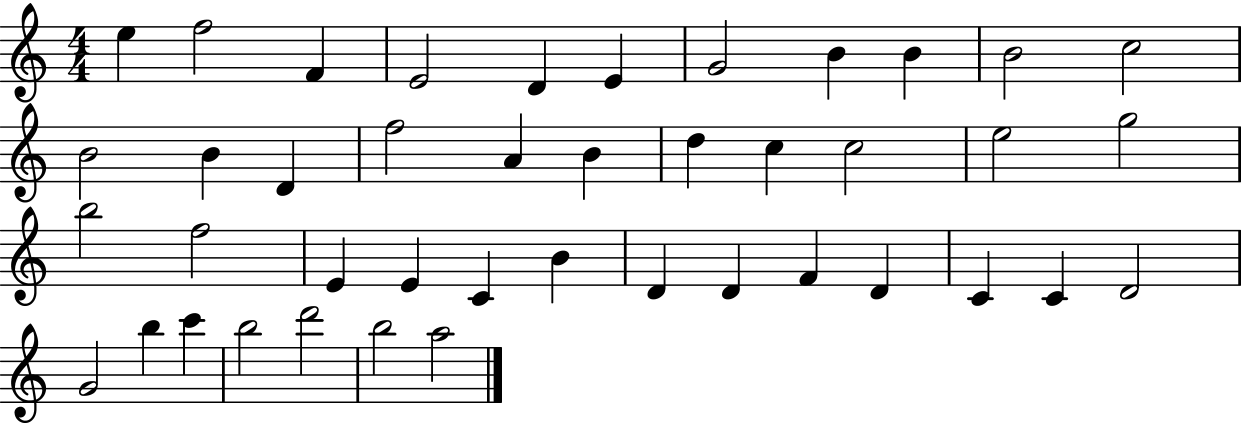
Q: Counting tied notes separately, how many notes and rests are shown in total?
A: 42